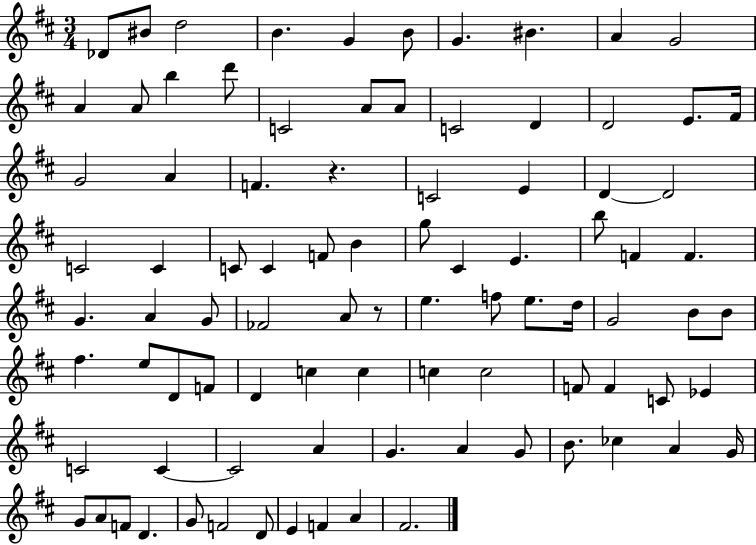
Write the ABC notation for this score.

X:1
T:
M:3/4
L:1/8
K:D
_D ^B =d4 | B3 G2 B | G3 ^B3 | A2 G4 |
A2 A b2 d' | =C4 A A | =C4 D2 | D4 E3/2 F/2 |
G4 A2 | =F3 z3 | =C4 E2 | D2- D4 |
=C4 =C2 | =C =C2 =F B2 | g C2 E3 | b =F2 =F3 |
G3 A2 G | _F4 A z | e3 =f e3/2 d/2 | G4 B B |
f3 e D =F | D2 =c2 =c2 | =c2 =c4 | =F =F2 =C _E2 |
=C4 =C2- | =C4 A2 | G3 A2 G | B3/2 _c2 A2 G/2 |
G A =F D3 | G =F4 D | E2 =F2 A2 | F6 |]